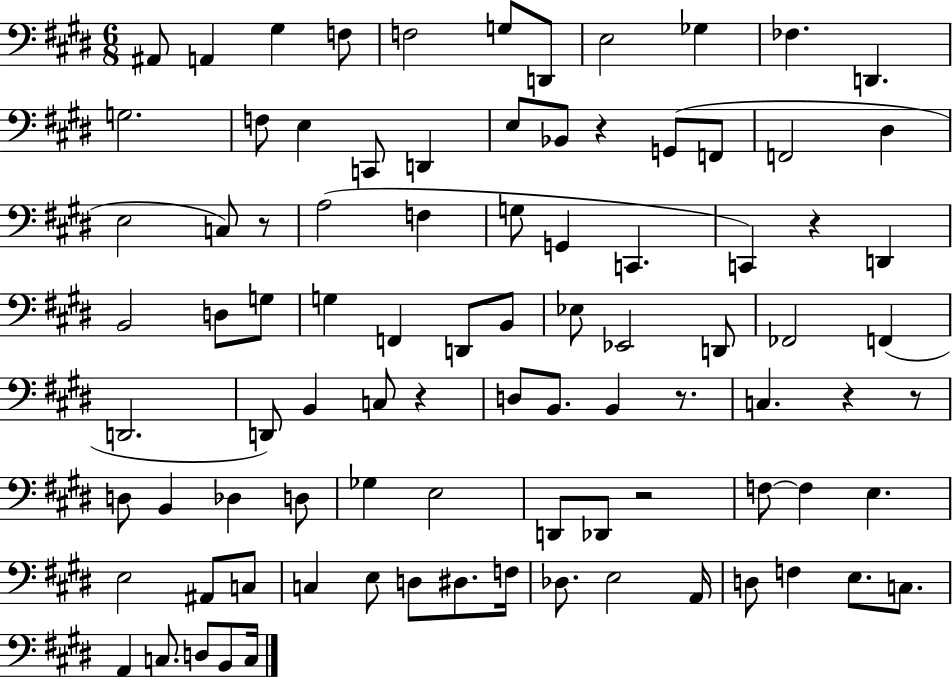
X:1
T:
M:6/8
L:1/8
K:E clef=bass
^A,, =A,,2 G,2 =F, | =F,4 =G, =D,, | E,4 _G,2 | _F,3 =D,,3 |
=G,6 | =F, E,2 =C,, =D,,2 | E, _B,, z2 (=G,, =F,, | =F,,4 D,2 |
E,4 =C,) z | (A,4 =F,2 | =G, =G,,2 =C,,3 | =C,,2) z2 =D,,2 |
B,,4 =D, =G, | =G,2 =F,,2 =D,, B,, | _E, _E,,4 =D,, | _F,,4 (=F,,2 |
=D,,6 | =D,,) B,,2 =C, z2 | =D, B,,3/2 B,,2 z3/2 | =C,3 z2 z |
=D, B,,2 _D,2 =D, | _G,2 E,4 | =D,, _D,, z4 | =F,- =F,2 E,3 |
E,4 ^A,, =C, | =C,2 E, =D, ^D,3/2 =F,/2 | _D,3/2 E,4 A,,/2 | =D, =F,2 E,3/2 =C,3/2 |
A,,2 =C,3/2 =D, B,, =C,/2 |]